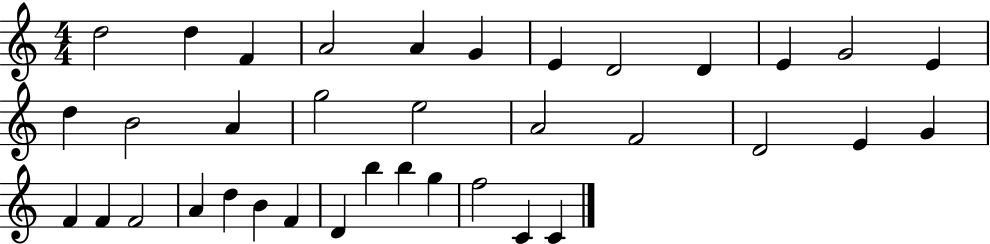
{
  \clef treble
  \numericTimeSignature
  \time 4/4
  \key c \major
  d''2 d''4 f'4 | a'2 a'4 g'4 | e'4 d'2 d'4 | e'4 g'2 e'4 | \break d''4 b'2 a'4 | g''2 e''2 | a'2 f'2 | d'2 e'4 g'4 | \break f'4 f'4 f'2 | a'4 d''4 b'4 f'4 | d'4 b''4 b''4 g''4 | f''2 c'4 c'4 | \break \bar "|."
}